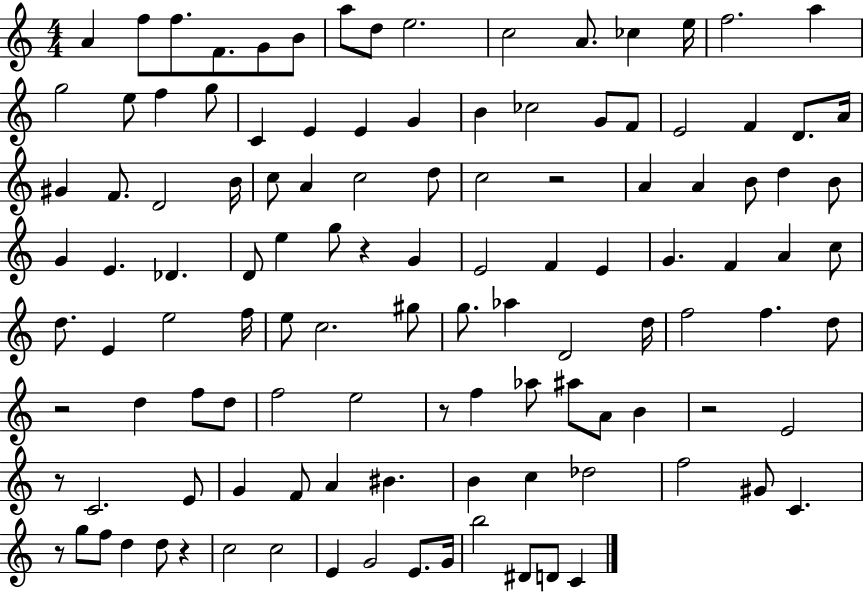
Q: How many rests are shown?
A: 8